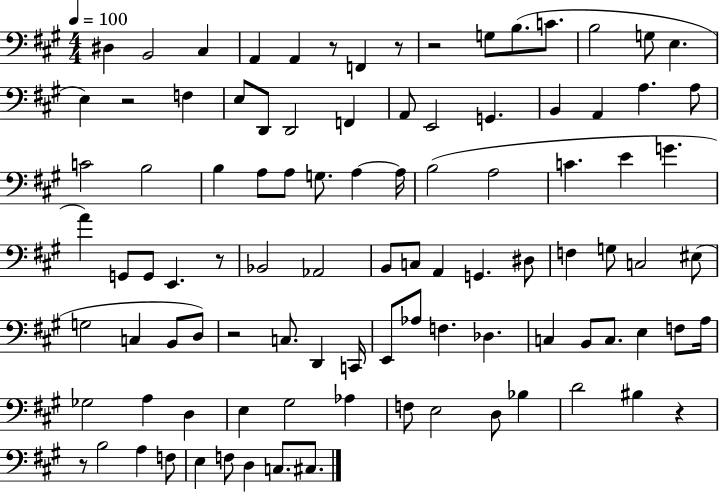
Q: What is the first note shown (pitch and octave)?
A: D#3